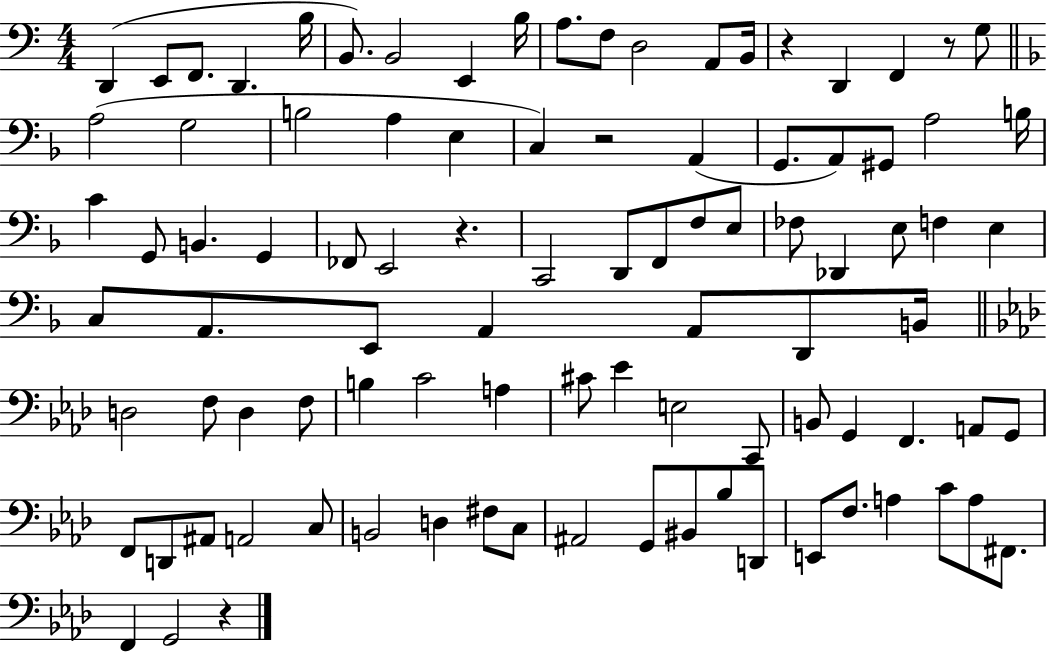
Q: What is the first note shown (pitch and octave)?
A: D2